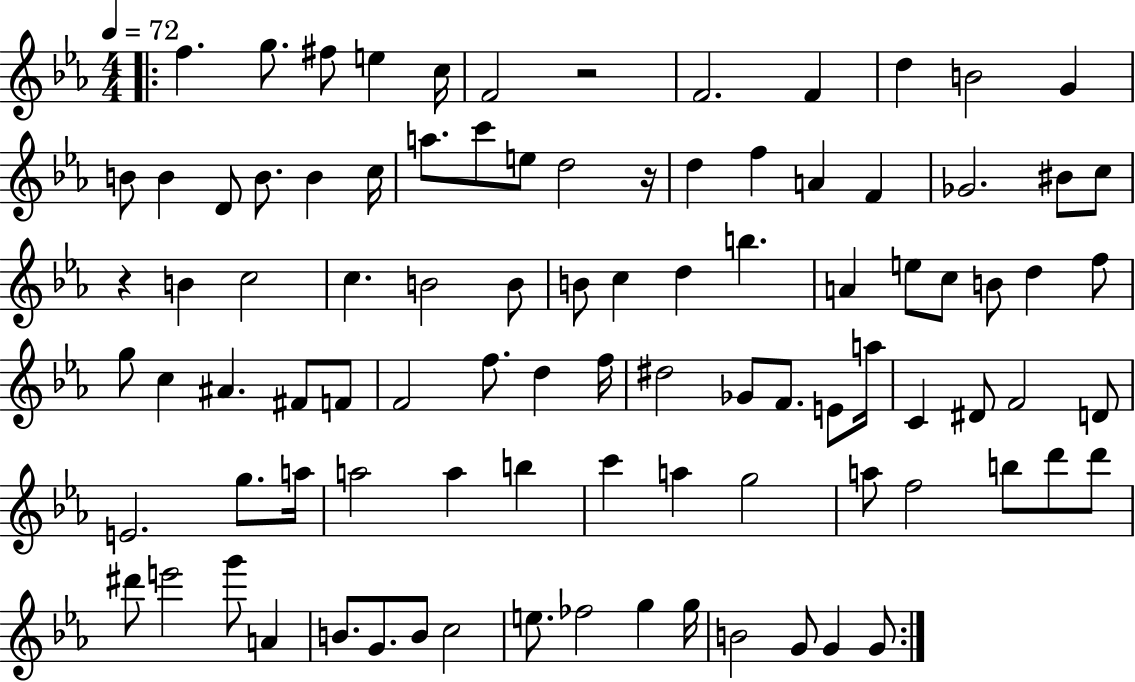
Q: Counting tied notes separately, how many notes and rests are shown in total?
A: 94